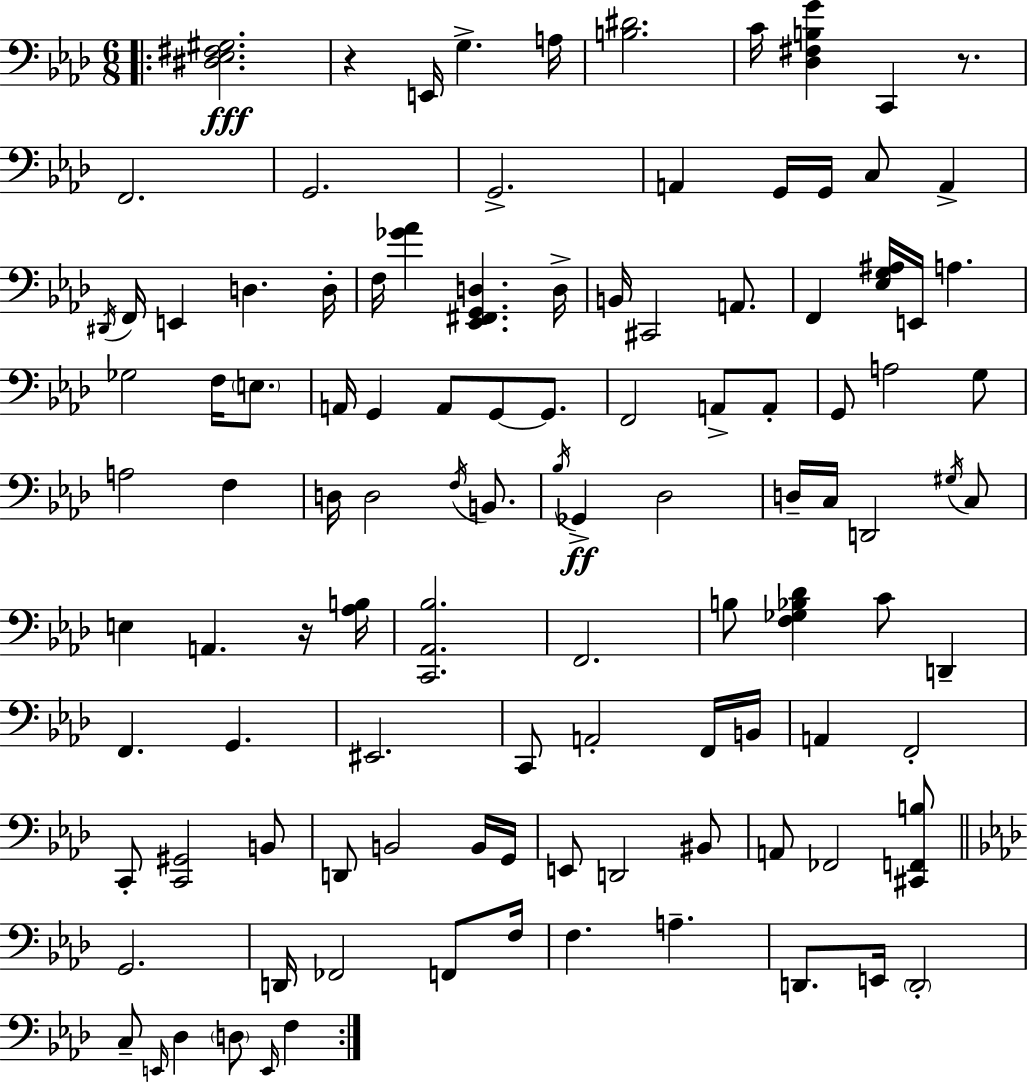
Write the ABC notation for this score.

X:1
T:
M:6/8
L:1/8
K:Fm clef=bass
|: !fff![^D,E,^F,^G,]6 | z2 =E,,/2 !accent!G,3 =A,/2 | [=B,^D]6 | C/2 [D,^F,=B,G]2 C,,2 z3/2 |
F,,6 | G,,6 | !accent!G,,6 | =A,,2 G,,/2 G,,/2 C, !accent!=A,,2 |
{/^D,,/2} F,,/2 =E,,2 =D,3 .=D,/2 | F,/2 [_GA]2 [E,,^F,,=G,,=D,]3 !accent!=D,/2 | =B,,/2 ^C,,4 =A,,3/2 | F,,2 [E,G,^A,]/2 =E,,/2 =A,3 |
_G,4 F,/2 =E,3/2 | =A,,/2 G,,2 =A,, G,,- G,,3/2 | F,,4 !accent!=A,, .=A,, | G,, =A,4 G, |
=A,4 F,2 | =D,/2 =D,4 {/F,/2} =B,,3/2 | {/B,/2} !ff!!accent!_G,,2 D,4 | !tenuto!=D,/2 C,/2 =D,,4 {/^G,/2} C, |
=E,2 =A,,3 z/2 [_A,=B,]/2 | [C,,A,,B,]6 | F,,6 | =B, [F,_G,_B,D]2 C !tenuto!=D,,2 |
F,,3 G,,3 | ^E,,6 | C,, .=A,,4 F,,/2 =B,,/2 | =A,,2 .F,,4 |
.C,, [C,,^G,,]4 =B,, | =D,, =B,,4 =B,,/2 G,,/2 | =E,, =D,,4 ^B,, | =A,, _F,,4 [^C,,=F,,=B,] ||
K:Fm clef=bass
G,,6 | =D,,/2 _F,,4 =F,, =F,/2 | F,3 !tenuto!=A,3 | =D,,3/2 =E,,/2 .=D,,4 |
!tenuto!C, {=E,,/2} D,2 =D, {=E,,/2} F,2 :|